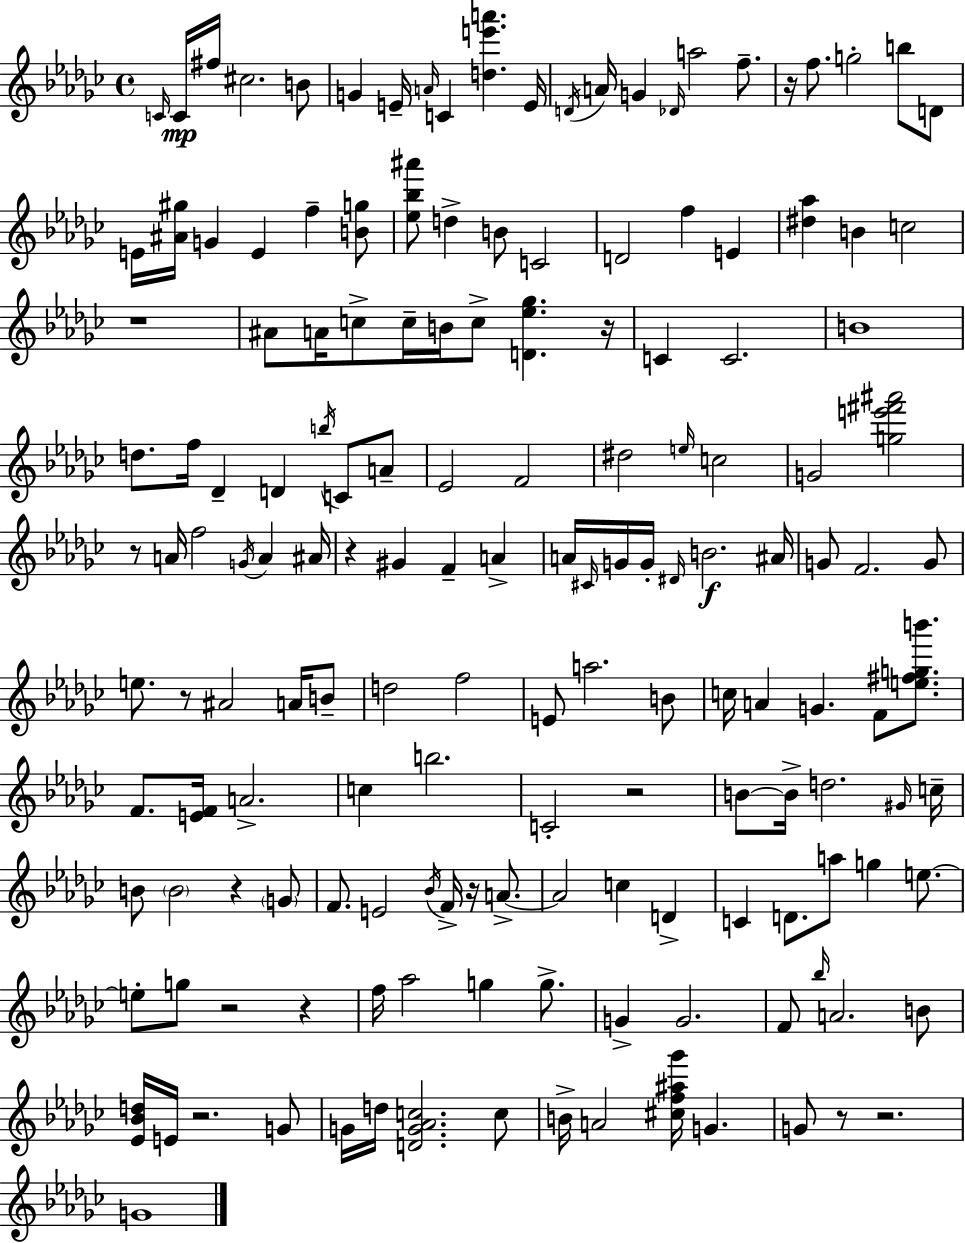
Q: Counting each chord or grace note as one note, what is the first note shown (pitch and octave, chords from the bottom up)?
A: C4